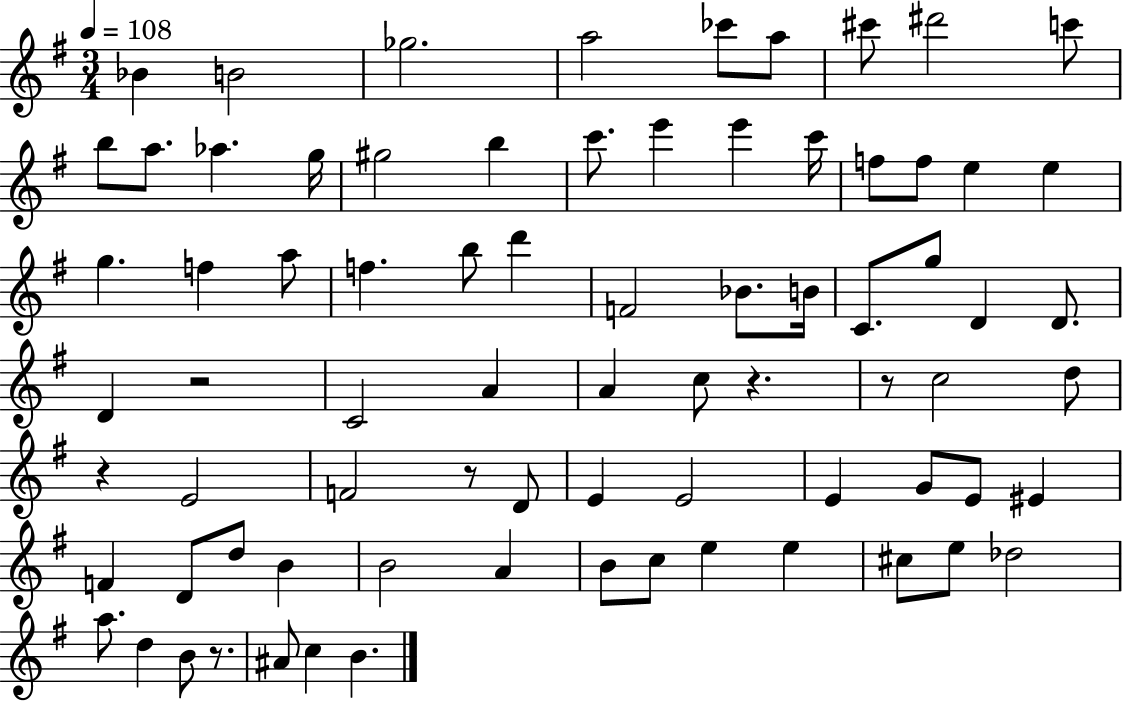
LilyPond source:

{
  \clef treble
  \numericTimeSignature
  \time 3/4
  \key g \major
  \tempo 4 = 108
  bes'4 b'2 | ges''2. | a''2 ces'''8 a''8 | cis'''8 dis'''2 c'''8 | \break b''8 a''8. aes''4. g''16 | gis''2 b''4 | c'''8. e'''4 e'''4 c'''16 | f''8 f''8 e''4 e''4 | \break g''4. f''4 a''8 | f''4. b''8 d'''4 | f'2 bes'8. b'16 | c'8. g''8 d'4 d'8. | \break d'4 r2 | c'2 a'4 | a'4 c''8 r4. | r8 c''2 d''8 | \break r4 e'2 | f'2 r8 d'8 | e'4 e'2 | e'4 g'8 e'8 eis'4 | \break f'4 d'8 d''8 b'4 | b'2 a'4 | b'8 c''8 e''4 e''4 | cis''8 e''8 des''2 | \break a''8. d''4 b'8 r8. | ais'8 c''4 b'4. | \bar "|."
}